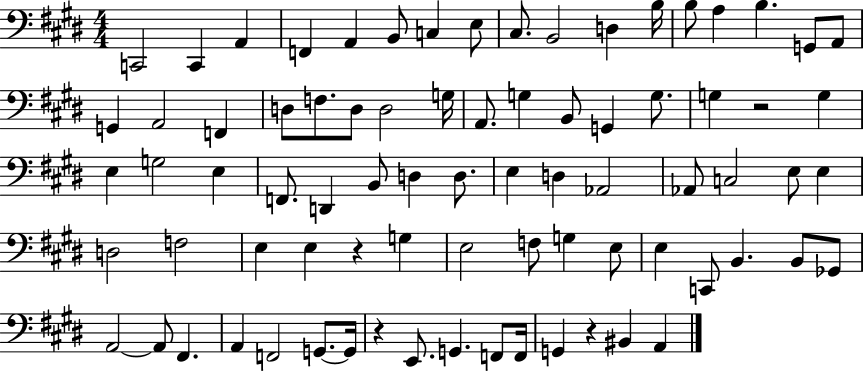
X:1
T:
M:4/4
L:1/8
K:E clef=bass
=C,,4 =C,,2 A,,2 | =F,,2 A,,2 B,, =C,2 E, | C,3/2 B,,4 =D,2 B,/2 | B, A,2 B,3 =G,, A,, |
=G,,2 A,,4 =F,,2 | =D, =F,3/2 =D, =D,4 =G,/2 | A,,3/2 =G,2 B,, =G,,2 =G,3/2 | =G,2 z4 =G,2 |
E,2 =G,4 E,2 | =F,,3/2 =D,,2 B,, =D,2 =D,3/2 | E,2 =D,2 _A,,4 | _A,, =C,4 E, E,2 |
=D,4 =F,4 | E,2 E,2 z2 =G,2 | E,4 =F, =G,2 E, | E,2 =C,, B,,3 B,, _G,, |
A,,4- A,, F,,3 | A,,2 =F,,4 =G,,3/2- =G,,/2 | z2 E,,3/2 =G,,3 =F,, =F,,/2 | =G,,2 z2 ^B,,2 A,,2 |]